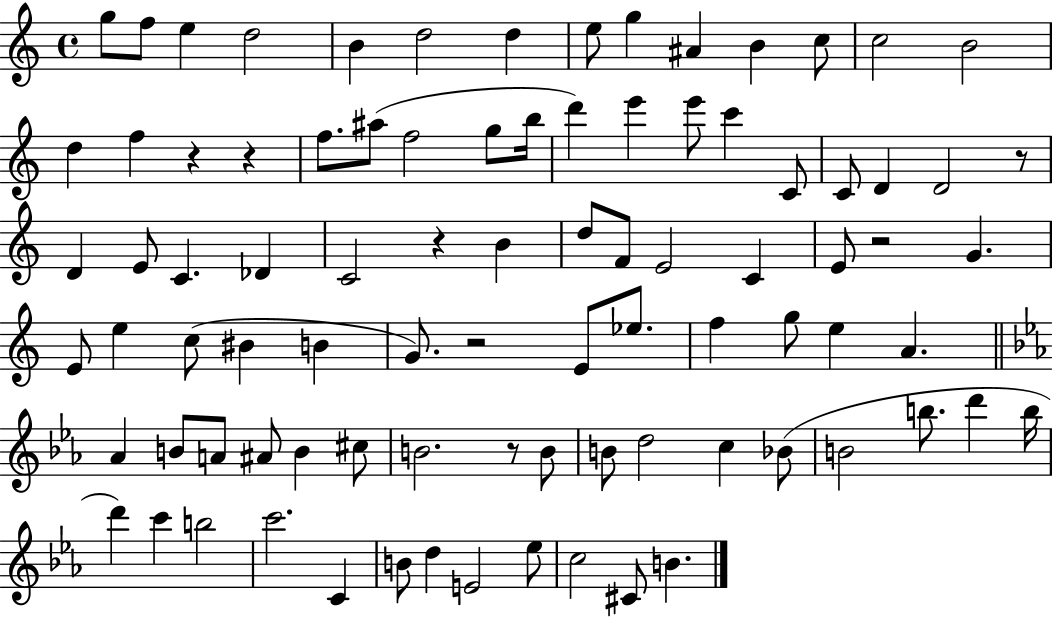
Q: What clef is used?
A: treble